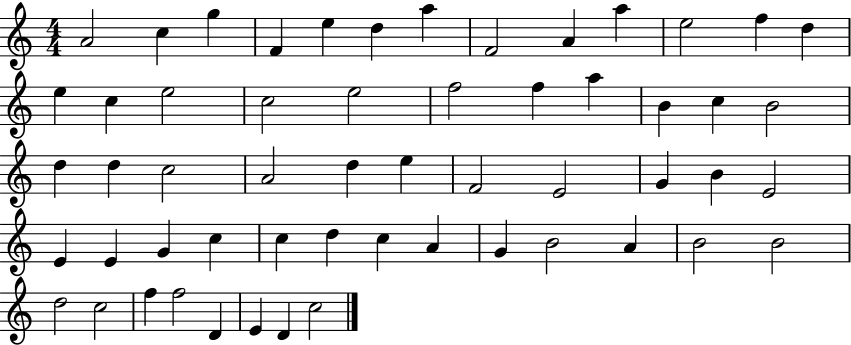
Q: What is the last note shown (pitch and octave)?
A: C5